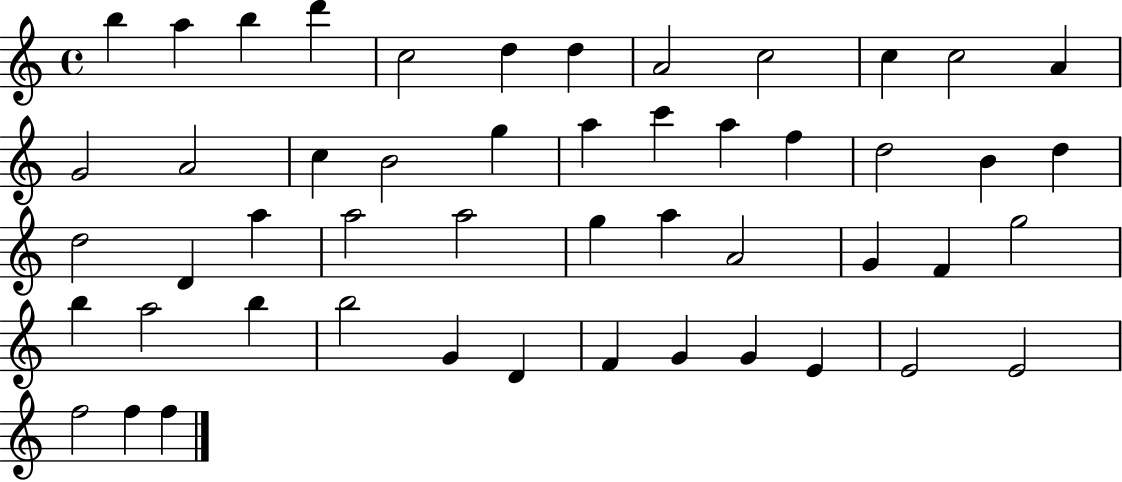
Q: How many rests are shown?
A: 0